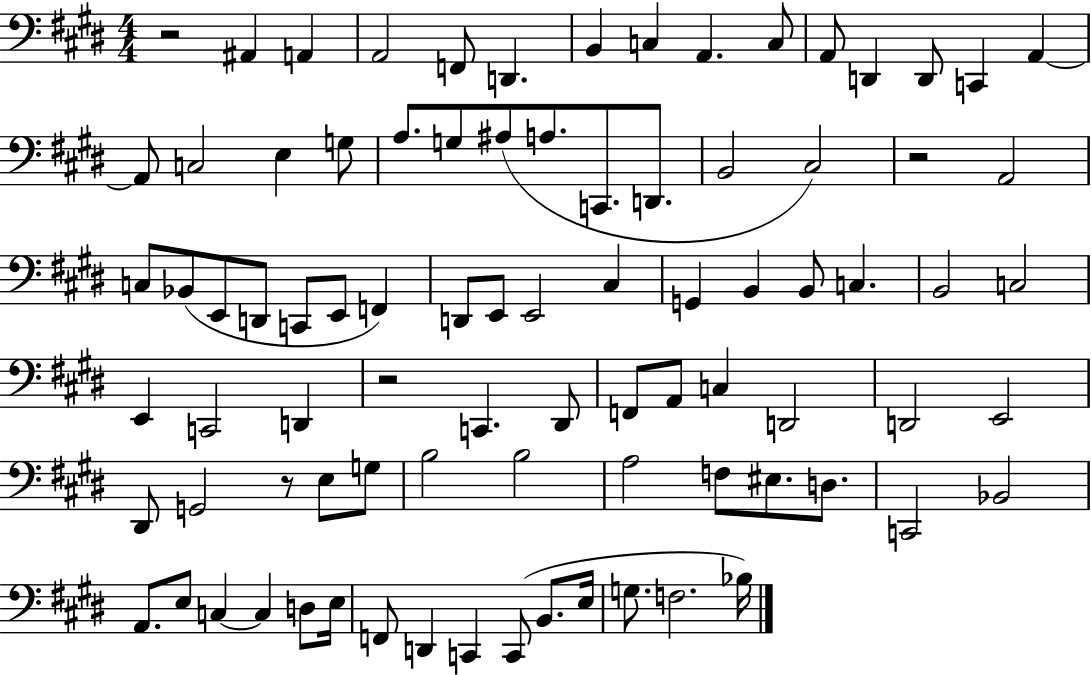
R/h A#2/q A2/q A2/h F2/e D2/q. B2/q C3/q A2/q. C3/e A2/e D2/q D2/e C2/q A2/q A2/e C3/h E3/q G3/e A3/e. G3/e A#3/e A3/e. C2/e. D2/e. B2/h C#3/h R/h A2/h C3/e Bb2/e E2/e D2/e C2/e E2/e F2/q D2/e E2/e E2/h C#3/q G2/q B2/q B2/e C3/q. B2/h C3/h E2/q C2/h D2/q R/h C2/q. D#2/e F2/e A2/e C3/q D2/h D2/h E2/h D#2/e G2/h R/e E3/e G3/e B3/h B3/h A3/h F3/e E#3/e. D3/e. C2/h Bb2/h A2/e. E3/e C3/q C3/q D3/e E3/s F2/e D2/q C2/q C2/e B2/e. E3/s G3/e. F3/h. Bb3/s